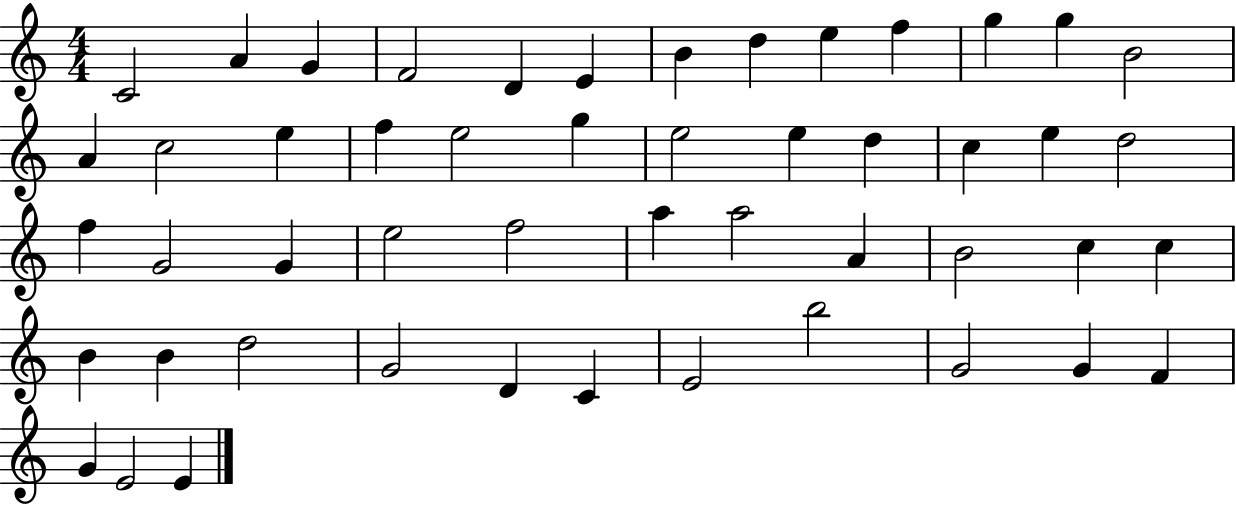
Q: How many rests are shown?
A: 0